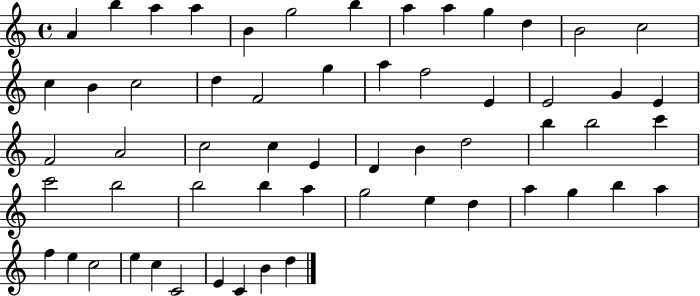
A4/q B5/q A5/q A5/q B4/q G5/h B5/q A5/q A5/q G5/q D5/q B4/h C5/h C5/q B4/q C5/h D5/q F4/h G5/q A5/q F5/h E4/q E4/h G4/q E4/q F4/h A4/h C5/h C5/q E4/q D4/q B4/q D5/h B5/q B5/h C6/q C6/h B5/h B5/h B5/q A5/q G5/h E5/q D5/q A5/q G5/q B5/q A5/q F5/q E5/q C5/h E5/q C5/q C4/h E4/q C4/q B4/q D5/q